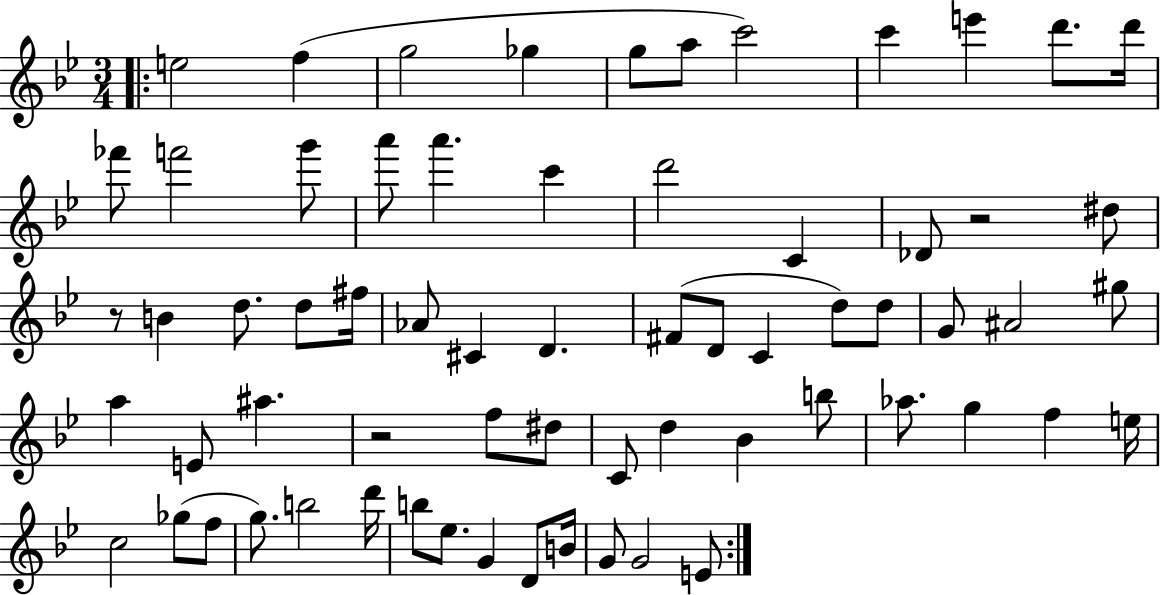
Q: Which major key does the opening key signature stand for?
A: Bb major